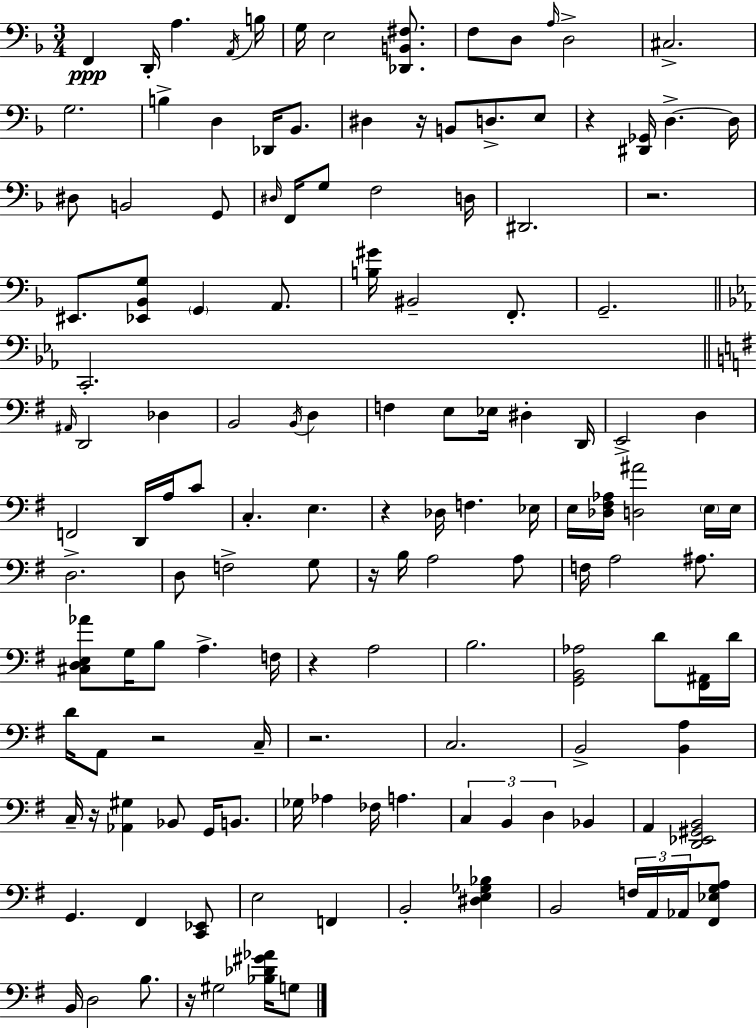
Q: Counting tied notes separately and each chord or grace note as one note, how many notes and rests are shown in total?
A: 140